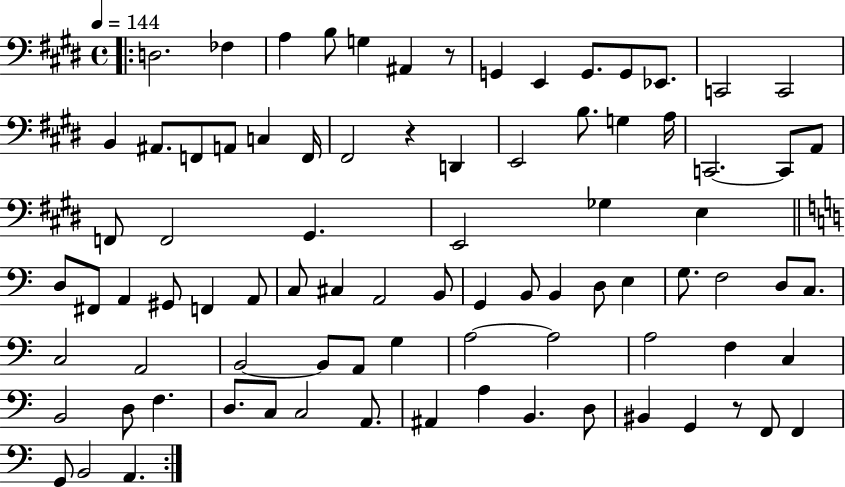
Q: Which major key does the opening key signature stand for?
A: E major